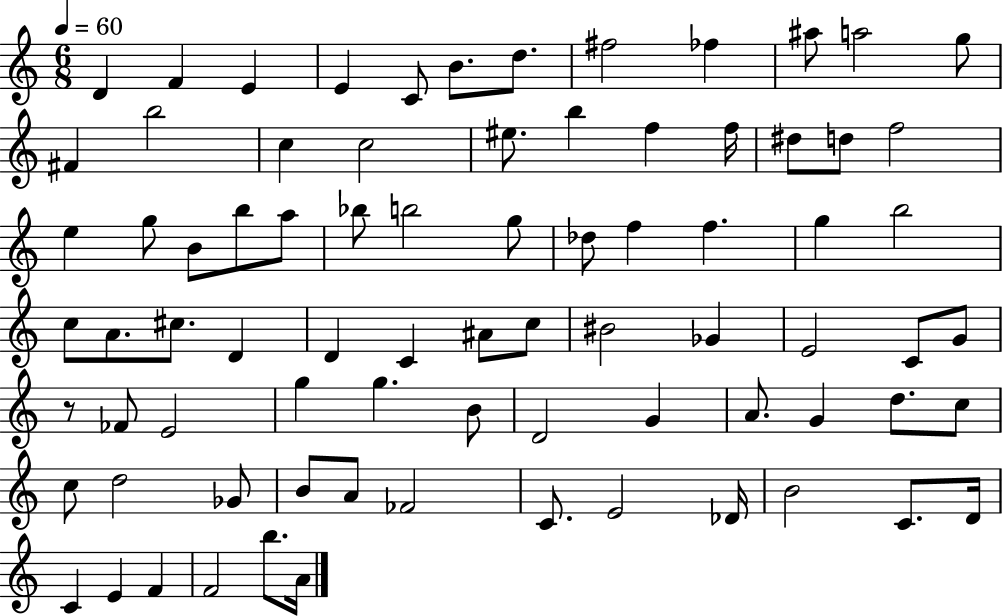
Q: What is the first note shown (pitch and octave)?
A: D4